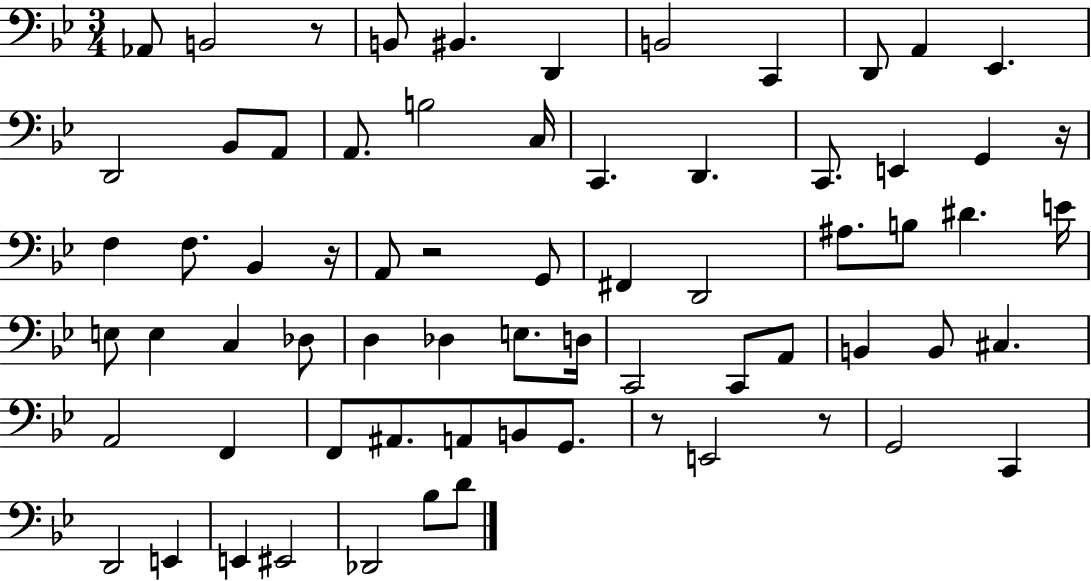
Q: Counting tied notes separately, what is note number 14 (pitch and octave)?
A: A2